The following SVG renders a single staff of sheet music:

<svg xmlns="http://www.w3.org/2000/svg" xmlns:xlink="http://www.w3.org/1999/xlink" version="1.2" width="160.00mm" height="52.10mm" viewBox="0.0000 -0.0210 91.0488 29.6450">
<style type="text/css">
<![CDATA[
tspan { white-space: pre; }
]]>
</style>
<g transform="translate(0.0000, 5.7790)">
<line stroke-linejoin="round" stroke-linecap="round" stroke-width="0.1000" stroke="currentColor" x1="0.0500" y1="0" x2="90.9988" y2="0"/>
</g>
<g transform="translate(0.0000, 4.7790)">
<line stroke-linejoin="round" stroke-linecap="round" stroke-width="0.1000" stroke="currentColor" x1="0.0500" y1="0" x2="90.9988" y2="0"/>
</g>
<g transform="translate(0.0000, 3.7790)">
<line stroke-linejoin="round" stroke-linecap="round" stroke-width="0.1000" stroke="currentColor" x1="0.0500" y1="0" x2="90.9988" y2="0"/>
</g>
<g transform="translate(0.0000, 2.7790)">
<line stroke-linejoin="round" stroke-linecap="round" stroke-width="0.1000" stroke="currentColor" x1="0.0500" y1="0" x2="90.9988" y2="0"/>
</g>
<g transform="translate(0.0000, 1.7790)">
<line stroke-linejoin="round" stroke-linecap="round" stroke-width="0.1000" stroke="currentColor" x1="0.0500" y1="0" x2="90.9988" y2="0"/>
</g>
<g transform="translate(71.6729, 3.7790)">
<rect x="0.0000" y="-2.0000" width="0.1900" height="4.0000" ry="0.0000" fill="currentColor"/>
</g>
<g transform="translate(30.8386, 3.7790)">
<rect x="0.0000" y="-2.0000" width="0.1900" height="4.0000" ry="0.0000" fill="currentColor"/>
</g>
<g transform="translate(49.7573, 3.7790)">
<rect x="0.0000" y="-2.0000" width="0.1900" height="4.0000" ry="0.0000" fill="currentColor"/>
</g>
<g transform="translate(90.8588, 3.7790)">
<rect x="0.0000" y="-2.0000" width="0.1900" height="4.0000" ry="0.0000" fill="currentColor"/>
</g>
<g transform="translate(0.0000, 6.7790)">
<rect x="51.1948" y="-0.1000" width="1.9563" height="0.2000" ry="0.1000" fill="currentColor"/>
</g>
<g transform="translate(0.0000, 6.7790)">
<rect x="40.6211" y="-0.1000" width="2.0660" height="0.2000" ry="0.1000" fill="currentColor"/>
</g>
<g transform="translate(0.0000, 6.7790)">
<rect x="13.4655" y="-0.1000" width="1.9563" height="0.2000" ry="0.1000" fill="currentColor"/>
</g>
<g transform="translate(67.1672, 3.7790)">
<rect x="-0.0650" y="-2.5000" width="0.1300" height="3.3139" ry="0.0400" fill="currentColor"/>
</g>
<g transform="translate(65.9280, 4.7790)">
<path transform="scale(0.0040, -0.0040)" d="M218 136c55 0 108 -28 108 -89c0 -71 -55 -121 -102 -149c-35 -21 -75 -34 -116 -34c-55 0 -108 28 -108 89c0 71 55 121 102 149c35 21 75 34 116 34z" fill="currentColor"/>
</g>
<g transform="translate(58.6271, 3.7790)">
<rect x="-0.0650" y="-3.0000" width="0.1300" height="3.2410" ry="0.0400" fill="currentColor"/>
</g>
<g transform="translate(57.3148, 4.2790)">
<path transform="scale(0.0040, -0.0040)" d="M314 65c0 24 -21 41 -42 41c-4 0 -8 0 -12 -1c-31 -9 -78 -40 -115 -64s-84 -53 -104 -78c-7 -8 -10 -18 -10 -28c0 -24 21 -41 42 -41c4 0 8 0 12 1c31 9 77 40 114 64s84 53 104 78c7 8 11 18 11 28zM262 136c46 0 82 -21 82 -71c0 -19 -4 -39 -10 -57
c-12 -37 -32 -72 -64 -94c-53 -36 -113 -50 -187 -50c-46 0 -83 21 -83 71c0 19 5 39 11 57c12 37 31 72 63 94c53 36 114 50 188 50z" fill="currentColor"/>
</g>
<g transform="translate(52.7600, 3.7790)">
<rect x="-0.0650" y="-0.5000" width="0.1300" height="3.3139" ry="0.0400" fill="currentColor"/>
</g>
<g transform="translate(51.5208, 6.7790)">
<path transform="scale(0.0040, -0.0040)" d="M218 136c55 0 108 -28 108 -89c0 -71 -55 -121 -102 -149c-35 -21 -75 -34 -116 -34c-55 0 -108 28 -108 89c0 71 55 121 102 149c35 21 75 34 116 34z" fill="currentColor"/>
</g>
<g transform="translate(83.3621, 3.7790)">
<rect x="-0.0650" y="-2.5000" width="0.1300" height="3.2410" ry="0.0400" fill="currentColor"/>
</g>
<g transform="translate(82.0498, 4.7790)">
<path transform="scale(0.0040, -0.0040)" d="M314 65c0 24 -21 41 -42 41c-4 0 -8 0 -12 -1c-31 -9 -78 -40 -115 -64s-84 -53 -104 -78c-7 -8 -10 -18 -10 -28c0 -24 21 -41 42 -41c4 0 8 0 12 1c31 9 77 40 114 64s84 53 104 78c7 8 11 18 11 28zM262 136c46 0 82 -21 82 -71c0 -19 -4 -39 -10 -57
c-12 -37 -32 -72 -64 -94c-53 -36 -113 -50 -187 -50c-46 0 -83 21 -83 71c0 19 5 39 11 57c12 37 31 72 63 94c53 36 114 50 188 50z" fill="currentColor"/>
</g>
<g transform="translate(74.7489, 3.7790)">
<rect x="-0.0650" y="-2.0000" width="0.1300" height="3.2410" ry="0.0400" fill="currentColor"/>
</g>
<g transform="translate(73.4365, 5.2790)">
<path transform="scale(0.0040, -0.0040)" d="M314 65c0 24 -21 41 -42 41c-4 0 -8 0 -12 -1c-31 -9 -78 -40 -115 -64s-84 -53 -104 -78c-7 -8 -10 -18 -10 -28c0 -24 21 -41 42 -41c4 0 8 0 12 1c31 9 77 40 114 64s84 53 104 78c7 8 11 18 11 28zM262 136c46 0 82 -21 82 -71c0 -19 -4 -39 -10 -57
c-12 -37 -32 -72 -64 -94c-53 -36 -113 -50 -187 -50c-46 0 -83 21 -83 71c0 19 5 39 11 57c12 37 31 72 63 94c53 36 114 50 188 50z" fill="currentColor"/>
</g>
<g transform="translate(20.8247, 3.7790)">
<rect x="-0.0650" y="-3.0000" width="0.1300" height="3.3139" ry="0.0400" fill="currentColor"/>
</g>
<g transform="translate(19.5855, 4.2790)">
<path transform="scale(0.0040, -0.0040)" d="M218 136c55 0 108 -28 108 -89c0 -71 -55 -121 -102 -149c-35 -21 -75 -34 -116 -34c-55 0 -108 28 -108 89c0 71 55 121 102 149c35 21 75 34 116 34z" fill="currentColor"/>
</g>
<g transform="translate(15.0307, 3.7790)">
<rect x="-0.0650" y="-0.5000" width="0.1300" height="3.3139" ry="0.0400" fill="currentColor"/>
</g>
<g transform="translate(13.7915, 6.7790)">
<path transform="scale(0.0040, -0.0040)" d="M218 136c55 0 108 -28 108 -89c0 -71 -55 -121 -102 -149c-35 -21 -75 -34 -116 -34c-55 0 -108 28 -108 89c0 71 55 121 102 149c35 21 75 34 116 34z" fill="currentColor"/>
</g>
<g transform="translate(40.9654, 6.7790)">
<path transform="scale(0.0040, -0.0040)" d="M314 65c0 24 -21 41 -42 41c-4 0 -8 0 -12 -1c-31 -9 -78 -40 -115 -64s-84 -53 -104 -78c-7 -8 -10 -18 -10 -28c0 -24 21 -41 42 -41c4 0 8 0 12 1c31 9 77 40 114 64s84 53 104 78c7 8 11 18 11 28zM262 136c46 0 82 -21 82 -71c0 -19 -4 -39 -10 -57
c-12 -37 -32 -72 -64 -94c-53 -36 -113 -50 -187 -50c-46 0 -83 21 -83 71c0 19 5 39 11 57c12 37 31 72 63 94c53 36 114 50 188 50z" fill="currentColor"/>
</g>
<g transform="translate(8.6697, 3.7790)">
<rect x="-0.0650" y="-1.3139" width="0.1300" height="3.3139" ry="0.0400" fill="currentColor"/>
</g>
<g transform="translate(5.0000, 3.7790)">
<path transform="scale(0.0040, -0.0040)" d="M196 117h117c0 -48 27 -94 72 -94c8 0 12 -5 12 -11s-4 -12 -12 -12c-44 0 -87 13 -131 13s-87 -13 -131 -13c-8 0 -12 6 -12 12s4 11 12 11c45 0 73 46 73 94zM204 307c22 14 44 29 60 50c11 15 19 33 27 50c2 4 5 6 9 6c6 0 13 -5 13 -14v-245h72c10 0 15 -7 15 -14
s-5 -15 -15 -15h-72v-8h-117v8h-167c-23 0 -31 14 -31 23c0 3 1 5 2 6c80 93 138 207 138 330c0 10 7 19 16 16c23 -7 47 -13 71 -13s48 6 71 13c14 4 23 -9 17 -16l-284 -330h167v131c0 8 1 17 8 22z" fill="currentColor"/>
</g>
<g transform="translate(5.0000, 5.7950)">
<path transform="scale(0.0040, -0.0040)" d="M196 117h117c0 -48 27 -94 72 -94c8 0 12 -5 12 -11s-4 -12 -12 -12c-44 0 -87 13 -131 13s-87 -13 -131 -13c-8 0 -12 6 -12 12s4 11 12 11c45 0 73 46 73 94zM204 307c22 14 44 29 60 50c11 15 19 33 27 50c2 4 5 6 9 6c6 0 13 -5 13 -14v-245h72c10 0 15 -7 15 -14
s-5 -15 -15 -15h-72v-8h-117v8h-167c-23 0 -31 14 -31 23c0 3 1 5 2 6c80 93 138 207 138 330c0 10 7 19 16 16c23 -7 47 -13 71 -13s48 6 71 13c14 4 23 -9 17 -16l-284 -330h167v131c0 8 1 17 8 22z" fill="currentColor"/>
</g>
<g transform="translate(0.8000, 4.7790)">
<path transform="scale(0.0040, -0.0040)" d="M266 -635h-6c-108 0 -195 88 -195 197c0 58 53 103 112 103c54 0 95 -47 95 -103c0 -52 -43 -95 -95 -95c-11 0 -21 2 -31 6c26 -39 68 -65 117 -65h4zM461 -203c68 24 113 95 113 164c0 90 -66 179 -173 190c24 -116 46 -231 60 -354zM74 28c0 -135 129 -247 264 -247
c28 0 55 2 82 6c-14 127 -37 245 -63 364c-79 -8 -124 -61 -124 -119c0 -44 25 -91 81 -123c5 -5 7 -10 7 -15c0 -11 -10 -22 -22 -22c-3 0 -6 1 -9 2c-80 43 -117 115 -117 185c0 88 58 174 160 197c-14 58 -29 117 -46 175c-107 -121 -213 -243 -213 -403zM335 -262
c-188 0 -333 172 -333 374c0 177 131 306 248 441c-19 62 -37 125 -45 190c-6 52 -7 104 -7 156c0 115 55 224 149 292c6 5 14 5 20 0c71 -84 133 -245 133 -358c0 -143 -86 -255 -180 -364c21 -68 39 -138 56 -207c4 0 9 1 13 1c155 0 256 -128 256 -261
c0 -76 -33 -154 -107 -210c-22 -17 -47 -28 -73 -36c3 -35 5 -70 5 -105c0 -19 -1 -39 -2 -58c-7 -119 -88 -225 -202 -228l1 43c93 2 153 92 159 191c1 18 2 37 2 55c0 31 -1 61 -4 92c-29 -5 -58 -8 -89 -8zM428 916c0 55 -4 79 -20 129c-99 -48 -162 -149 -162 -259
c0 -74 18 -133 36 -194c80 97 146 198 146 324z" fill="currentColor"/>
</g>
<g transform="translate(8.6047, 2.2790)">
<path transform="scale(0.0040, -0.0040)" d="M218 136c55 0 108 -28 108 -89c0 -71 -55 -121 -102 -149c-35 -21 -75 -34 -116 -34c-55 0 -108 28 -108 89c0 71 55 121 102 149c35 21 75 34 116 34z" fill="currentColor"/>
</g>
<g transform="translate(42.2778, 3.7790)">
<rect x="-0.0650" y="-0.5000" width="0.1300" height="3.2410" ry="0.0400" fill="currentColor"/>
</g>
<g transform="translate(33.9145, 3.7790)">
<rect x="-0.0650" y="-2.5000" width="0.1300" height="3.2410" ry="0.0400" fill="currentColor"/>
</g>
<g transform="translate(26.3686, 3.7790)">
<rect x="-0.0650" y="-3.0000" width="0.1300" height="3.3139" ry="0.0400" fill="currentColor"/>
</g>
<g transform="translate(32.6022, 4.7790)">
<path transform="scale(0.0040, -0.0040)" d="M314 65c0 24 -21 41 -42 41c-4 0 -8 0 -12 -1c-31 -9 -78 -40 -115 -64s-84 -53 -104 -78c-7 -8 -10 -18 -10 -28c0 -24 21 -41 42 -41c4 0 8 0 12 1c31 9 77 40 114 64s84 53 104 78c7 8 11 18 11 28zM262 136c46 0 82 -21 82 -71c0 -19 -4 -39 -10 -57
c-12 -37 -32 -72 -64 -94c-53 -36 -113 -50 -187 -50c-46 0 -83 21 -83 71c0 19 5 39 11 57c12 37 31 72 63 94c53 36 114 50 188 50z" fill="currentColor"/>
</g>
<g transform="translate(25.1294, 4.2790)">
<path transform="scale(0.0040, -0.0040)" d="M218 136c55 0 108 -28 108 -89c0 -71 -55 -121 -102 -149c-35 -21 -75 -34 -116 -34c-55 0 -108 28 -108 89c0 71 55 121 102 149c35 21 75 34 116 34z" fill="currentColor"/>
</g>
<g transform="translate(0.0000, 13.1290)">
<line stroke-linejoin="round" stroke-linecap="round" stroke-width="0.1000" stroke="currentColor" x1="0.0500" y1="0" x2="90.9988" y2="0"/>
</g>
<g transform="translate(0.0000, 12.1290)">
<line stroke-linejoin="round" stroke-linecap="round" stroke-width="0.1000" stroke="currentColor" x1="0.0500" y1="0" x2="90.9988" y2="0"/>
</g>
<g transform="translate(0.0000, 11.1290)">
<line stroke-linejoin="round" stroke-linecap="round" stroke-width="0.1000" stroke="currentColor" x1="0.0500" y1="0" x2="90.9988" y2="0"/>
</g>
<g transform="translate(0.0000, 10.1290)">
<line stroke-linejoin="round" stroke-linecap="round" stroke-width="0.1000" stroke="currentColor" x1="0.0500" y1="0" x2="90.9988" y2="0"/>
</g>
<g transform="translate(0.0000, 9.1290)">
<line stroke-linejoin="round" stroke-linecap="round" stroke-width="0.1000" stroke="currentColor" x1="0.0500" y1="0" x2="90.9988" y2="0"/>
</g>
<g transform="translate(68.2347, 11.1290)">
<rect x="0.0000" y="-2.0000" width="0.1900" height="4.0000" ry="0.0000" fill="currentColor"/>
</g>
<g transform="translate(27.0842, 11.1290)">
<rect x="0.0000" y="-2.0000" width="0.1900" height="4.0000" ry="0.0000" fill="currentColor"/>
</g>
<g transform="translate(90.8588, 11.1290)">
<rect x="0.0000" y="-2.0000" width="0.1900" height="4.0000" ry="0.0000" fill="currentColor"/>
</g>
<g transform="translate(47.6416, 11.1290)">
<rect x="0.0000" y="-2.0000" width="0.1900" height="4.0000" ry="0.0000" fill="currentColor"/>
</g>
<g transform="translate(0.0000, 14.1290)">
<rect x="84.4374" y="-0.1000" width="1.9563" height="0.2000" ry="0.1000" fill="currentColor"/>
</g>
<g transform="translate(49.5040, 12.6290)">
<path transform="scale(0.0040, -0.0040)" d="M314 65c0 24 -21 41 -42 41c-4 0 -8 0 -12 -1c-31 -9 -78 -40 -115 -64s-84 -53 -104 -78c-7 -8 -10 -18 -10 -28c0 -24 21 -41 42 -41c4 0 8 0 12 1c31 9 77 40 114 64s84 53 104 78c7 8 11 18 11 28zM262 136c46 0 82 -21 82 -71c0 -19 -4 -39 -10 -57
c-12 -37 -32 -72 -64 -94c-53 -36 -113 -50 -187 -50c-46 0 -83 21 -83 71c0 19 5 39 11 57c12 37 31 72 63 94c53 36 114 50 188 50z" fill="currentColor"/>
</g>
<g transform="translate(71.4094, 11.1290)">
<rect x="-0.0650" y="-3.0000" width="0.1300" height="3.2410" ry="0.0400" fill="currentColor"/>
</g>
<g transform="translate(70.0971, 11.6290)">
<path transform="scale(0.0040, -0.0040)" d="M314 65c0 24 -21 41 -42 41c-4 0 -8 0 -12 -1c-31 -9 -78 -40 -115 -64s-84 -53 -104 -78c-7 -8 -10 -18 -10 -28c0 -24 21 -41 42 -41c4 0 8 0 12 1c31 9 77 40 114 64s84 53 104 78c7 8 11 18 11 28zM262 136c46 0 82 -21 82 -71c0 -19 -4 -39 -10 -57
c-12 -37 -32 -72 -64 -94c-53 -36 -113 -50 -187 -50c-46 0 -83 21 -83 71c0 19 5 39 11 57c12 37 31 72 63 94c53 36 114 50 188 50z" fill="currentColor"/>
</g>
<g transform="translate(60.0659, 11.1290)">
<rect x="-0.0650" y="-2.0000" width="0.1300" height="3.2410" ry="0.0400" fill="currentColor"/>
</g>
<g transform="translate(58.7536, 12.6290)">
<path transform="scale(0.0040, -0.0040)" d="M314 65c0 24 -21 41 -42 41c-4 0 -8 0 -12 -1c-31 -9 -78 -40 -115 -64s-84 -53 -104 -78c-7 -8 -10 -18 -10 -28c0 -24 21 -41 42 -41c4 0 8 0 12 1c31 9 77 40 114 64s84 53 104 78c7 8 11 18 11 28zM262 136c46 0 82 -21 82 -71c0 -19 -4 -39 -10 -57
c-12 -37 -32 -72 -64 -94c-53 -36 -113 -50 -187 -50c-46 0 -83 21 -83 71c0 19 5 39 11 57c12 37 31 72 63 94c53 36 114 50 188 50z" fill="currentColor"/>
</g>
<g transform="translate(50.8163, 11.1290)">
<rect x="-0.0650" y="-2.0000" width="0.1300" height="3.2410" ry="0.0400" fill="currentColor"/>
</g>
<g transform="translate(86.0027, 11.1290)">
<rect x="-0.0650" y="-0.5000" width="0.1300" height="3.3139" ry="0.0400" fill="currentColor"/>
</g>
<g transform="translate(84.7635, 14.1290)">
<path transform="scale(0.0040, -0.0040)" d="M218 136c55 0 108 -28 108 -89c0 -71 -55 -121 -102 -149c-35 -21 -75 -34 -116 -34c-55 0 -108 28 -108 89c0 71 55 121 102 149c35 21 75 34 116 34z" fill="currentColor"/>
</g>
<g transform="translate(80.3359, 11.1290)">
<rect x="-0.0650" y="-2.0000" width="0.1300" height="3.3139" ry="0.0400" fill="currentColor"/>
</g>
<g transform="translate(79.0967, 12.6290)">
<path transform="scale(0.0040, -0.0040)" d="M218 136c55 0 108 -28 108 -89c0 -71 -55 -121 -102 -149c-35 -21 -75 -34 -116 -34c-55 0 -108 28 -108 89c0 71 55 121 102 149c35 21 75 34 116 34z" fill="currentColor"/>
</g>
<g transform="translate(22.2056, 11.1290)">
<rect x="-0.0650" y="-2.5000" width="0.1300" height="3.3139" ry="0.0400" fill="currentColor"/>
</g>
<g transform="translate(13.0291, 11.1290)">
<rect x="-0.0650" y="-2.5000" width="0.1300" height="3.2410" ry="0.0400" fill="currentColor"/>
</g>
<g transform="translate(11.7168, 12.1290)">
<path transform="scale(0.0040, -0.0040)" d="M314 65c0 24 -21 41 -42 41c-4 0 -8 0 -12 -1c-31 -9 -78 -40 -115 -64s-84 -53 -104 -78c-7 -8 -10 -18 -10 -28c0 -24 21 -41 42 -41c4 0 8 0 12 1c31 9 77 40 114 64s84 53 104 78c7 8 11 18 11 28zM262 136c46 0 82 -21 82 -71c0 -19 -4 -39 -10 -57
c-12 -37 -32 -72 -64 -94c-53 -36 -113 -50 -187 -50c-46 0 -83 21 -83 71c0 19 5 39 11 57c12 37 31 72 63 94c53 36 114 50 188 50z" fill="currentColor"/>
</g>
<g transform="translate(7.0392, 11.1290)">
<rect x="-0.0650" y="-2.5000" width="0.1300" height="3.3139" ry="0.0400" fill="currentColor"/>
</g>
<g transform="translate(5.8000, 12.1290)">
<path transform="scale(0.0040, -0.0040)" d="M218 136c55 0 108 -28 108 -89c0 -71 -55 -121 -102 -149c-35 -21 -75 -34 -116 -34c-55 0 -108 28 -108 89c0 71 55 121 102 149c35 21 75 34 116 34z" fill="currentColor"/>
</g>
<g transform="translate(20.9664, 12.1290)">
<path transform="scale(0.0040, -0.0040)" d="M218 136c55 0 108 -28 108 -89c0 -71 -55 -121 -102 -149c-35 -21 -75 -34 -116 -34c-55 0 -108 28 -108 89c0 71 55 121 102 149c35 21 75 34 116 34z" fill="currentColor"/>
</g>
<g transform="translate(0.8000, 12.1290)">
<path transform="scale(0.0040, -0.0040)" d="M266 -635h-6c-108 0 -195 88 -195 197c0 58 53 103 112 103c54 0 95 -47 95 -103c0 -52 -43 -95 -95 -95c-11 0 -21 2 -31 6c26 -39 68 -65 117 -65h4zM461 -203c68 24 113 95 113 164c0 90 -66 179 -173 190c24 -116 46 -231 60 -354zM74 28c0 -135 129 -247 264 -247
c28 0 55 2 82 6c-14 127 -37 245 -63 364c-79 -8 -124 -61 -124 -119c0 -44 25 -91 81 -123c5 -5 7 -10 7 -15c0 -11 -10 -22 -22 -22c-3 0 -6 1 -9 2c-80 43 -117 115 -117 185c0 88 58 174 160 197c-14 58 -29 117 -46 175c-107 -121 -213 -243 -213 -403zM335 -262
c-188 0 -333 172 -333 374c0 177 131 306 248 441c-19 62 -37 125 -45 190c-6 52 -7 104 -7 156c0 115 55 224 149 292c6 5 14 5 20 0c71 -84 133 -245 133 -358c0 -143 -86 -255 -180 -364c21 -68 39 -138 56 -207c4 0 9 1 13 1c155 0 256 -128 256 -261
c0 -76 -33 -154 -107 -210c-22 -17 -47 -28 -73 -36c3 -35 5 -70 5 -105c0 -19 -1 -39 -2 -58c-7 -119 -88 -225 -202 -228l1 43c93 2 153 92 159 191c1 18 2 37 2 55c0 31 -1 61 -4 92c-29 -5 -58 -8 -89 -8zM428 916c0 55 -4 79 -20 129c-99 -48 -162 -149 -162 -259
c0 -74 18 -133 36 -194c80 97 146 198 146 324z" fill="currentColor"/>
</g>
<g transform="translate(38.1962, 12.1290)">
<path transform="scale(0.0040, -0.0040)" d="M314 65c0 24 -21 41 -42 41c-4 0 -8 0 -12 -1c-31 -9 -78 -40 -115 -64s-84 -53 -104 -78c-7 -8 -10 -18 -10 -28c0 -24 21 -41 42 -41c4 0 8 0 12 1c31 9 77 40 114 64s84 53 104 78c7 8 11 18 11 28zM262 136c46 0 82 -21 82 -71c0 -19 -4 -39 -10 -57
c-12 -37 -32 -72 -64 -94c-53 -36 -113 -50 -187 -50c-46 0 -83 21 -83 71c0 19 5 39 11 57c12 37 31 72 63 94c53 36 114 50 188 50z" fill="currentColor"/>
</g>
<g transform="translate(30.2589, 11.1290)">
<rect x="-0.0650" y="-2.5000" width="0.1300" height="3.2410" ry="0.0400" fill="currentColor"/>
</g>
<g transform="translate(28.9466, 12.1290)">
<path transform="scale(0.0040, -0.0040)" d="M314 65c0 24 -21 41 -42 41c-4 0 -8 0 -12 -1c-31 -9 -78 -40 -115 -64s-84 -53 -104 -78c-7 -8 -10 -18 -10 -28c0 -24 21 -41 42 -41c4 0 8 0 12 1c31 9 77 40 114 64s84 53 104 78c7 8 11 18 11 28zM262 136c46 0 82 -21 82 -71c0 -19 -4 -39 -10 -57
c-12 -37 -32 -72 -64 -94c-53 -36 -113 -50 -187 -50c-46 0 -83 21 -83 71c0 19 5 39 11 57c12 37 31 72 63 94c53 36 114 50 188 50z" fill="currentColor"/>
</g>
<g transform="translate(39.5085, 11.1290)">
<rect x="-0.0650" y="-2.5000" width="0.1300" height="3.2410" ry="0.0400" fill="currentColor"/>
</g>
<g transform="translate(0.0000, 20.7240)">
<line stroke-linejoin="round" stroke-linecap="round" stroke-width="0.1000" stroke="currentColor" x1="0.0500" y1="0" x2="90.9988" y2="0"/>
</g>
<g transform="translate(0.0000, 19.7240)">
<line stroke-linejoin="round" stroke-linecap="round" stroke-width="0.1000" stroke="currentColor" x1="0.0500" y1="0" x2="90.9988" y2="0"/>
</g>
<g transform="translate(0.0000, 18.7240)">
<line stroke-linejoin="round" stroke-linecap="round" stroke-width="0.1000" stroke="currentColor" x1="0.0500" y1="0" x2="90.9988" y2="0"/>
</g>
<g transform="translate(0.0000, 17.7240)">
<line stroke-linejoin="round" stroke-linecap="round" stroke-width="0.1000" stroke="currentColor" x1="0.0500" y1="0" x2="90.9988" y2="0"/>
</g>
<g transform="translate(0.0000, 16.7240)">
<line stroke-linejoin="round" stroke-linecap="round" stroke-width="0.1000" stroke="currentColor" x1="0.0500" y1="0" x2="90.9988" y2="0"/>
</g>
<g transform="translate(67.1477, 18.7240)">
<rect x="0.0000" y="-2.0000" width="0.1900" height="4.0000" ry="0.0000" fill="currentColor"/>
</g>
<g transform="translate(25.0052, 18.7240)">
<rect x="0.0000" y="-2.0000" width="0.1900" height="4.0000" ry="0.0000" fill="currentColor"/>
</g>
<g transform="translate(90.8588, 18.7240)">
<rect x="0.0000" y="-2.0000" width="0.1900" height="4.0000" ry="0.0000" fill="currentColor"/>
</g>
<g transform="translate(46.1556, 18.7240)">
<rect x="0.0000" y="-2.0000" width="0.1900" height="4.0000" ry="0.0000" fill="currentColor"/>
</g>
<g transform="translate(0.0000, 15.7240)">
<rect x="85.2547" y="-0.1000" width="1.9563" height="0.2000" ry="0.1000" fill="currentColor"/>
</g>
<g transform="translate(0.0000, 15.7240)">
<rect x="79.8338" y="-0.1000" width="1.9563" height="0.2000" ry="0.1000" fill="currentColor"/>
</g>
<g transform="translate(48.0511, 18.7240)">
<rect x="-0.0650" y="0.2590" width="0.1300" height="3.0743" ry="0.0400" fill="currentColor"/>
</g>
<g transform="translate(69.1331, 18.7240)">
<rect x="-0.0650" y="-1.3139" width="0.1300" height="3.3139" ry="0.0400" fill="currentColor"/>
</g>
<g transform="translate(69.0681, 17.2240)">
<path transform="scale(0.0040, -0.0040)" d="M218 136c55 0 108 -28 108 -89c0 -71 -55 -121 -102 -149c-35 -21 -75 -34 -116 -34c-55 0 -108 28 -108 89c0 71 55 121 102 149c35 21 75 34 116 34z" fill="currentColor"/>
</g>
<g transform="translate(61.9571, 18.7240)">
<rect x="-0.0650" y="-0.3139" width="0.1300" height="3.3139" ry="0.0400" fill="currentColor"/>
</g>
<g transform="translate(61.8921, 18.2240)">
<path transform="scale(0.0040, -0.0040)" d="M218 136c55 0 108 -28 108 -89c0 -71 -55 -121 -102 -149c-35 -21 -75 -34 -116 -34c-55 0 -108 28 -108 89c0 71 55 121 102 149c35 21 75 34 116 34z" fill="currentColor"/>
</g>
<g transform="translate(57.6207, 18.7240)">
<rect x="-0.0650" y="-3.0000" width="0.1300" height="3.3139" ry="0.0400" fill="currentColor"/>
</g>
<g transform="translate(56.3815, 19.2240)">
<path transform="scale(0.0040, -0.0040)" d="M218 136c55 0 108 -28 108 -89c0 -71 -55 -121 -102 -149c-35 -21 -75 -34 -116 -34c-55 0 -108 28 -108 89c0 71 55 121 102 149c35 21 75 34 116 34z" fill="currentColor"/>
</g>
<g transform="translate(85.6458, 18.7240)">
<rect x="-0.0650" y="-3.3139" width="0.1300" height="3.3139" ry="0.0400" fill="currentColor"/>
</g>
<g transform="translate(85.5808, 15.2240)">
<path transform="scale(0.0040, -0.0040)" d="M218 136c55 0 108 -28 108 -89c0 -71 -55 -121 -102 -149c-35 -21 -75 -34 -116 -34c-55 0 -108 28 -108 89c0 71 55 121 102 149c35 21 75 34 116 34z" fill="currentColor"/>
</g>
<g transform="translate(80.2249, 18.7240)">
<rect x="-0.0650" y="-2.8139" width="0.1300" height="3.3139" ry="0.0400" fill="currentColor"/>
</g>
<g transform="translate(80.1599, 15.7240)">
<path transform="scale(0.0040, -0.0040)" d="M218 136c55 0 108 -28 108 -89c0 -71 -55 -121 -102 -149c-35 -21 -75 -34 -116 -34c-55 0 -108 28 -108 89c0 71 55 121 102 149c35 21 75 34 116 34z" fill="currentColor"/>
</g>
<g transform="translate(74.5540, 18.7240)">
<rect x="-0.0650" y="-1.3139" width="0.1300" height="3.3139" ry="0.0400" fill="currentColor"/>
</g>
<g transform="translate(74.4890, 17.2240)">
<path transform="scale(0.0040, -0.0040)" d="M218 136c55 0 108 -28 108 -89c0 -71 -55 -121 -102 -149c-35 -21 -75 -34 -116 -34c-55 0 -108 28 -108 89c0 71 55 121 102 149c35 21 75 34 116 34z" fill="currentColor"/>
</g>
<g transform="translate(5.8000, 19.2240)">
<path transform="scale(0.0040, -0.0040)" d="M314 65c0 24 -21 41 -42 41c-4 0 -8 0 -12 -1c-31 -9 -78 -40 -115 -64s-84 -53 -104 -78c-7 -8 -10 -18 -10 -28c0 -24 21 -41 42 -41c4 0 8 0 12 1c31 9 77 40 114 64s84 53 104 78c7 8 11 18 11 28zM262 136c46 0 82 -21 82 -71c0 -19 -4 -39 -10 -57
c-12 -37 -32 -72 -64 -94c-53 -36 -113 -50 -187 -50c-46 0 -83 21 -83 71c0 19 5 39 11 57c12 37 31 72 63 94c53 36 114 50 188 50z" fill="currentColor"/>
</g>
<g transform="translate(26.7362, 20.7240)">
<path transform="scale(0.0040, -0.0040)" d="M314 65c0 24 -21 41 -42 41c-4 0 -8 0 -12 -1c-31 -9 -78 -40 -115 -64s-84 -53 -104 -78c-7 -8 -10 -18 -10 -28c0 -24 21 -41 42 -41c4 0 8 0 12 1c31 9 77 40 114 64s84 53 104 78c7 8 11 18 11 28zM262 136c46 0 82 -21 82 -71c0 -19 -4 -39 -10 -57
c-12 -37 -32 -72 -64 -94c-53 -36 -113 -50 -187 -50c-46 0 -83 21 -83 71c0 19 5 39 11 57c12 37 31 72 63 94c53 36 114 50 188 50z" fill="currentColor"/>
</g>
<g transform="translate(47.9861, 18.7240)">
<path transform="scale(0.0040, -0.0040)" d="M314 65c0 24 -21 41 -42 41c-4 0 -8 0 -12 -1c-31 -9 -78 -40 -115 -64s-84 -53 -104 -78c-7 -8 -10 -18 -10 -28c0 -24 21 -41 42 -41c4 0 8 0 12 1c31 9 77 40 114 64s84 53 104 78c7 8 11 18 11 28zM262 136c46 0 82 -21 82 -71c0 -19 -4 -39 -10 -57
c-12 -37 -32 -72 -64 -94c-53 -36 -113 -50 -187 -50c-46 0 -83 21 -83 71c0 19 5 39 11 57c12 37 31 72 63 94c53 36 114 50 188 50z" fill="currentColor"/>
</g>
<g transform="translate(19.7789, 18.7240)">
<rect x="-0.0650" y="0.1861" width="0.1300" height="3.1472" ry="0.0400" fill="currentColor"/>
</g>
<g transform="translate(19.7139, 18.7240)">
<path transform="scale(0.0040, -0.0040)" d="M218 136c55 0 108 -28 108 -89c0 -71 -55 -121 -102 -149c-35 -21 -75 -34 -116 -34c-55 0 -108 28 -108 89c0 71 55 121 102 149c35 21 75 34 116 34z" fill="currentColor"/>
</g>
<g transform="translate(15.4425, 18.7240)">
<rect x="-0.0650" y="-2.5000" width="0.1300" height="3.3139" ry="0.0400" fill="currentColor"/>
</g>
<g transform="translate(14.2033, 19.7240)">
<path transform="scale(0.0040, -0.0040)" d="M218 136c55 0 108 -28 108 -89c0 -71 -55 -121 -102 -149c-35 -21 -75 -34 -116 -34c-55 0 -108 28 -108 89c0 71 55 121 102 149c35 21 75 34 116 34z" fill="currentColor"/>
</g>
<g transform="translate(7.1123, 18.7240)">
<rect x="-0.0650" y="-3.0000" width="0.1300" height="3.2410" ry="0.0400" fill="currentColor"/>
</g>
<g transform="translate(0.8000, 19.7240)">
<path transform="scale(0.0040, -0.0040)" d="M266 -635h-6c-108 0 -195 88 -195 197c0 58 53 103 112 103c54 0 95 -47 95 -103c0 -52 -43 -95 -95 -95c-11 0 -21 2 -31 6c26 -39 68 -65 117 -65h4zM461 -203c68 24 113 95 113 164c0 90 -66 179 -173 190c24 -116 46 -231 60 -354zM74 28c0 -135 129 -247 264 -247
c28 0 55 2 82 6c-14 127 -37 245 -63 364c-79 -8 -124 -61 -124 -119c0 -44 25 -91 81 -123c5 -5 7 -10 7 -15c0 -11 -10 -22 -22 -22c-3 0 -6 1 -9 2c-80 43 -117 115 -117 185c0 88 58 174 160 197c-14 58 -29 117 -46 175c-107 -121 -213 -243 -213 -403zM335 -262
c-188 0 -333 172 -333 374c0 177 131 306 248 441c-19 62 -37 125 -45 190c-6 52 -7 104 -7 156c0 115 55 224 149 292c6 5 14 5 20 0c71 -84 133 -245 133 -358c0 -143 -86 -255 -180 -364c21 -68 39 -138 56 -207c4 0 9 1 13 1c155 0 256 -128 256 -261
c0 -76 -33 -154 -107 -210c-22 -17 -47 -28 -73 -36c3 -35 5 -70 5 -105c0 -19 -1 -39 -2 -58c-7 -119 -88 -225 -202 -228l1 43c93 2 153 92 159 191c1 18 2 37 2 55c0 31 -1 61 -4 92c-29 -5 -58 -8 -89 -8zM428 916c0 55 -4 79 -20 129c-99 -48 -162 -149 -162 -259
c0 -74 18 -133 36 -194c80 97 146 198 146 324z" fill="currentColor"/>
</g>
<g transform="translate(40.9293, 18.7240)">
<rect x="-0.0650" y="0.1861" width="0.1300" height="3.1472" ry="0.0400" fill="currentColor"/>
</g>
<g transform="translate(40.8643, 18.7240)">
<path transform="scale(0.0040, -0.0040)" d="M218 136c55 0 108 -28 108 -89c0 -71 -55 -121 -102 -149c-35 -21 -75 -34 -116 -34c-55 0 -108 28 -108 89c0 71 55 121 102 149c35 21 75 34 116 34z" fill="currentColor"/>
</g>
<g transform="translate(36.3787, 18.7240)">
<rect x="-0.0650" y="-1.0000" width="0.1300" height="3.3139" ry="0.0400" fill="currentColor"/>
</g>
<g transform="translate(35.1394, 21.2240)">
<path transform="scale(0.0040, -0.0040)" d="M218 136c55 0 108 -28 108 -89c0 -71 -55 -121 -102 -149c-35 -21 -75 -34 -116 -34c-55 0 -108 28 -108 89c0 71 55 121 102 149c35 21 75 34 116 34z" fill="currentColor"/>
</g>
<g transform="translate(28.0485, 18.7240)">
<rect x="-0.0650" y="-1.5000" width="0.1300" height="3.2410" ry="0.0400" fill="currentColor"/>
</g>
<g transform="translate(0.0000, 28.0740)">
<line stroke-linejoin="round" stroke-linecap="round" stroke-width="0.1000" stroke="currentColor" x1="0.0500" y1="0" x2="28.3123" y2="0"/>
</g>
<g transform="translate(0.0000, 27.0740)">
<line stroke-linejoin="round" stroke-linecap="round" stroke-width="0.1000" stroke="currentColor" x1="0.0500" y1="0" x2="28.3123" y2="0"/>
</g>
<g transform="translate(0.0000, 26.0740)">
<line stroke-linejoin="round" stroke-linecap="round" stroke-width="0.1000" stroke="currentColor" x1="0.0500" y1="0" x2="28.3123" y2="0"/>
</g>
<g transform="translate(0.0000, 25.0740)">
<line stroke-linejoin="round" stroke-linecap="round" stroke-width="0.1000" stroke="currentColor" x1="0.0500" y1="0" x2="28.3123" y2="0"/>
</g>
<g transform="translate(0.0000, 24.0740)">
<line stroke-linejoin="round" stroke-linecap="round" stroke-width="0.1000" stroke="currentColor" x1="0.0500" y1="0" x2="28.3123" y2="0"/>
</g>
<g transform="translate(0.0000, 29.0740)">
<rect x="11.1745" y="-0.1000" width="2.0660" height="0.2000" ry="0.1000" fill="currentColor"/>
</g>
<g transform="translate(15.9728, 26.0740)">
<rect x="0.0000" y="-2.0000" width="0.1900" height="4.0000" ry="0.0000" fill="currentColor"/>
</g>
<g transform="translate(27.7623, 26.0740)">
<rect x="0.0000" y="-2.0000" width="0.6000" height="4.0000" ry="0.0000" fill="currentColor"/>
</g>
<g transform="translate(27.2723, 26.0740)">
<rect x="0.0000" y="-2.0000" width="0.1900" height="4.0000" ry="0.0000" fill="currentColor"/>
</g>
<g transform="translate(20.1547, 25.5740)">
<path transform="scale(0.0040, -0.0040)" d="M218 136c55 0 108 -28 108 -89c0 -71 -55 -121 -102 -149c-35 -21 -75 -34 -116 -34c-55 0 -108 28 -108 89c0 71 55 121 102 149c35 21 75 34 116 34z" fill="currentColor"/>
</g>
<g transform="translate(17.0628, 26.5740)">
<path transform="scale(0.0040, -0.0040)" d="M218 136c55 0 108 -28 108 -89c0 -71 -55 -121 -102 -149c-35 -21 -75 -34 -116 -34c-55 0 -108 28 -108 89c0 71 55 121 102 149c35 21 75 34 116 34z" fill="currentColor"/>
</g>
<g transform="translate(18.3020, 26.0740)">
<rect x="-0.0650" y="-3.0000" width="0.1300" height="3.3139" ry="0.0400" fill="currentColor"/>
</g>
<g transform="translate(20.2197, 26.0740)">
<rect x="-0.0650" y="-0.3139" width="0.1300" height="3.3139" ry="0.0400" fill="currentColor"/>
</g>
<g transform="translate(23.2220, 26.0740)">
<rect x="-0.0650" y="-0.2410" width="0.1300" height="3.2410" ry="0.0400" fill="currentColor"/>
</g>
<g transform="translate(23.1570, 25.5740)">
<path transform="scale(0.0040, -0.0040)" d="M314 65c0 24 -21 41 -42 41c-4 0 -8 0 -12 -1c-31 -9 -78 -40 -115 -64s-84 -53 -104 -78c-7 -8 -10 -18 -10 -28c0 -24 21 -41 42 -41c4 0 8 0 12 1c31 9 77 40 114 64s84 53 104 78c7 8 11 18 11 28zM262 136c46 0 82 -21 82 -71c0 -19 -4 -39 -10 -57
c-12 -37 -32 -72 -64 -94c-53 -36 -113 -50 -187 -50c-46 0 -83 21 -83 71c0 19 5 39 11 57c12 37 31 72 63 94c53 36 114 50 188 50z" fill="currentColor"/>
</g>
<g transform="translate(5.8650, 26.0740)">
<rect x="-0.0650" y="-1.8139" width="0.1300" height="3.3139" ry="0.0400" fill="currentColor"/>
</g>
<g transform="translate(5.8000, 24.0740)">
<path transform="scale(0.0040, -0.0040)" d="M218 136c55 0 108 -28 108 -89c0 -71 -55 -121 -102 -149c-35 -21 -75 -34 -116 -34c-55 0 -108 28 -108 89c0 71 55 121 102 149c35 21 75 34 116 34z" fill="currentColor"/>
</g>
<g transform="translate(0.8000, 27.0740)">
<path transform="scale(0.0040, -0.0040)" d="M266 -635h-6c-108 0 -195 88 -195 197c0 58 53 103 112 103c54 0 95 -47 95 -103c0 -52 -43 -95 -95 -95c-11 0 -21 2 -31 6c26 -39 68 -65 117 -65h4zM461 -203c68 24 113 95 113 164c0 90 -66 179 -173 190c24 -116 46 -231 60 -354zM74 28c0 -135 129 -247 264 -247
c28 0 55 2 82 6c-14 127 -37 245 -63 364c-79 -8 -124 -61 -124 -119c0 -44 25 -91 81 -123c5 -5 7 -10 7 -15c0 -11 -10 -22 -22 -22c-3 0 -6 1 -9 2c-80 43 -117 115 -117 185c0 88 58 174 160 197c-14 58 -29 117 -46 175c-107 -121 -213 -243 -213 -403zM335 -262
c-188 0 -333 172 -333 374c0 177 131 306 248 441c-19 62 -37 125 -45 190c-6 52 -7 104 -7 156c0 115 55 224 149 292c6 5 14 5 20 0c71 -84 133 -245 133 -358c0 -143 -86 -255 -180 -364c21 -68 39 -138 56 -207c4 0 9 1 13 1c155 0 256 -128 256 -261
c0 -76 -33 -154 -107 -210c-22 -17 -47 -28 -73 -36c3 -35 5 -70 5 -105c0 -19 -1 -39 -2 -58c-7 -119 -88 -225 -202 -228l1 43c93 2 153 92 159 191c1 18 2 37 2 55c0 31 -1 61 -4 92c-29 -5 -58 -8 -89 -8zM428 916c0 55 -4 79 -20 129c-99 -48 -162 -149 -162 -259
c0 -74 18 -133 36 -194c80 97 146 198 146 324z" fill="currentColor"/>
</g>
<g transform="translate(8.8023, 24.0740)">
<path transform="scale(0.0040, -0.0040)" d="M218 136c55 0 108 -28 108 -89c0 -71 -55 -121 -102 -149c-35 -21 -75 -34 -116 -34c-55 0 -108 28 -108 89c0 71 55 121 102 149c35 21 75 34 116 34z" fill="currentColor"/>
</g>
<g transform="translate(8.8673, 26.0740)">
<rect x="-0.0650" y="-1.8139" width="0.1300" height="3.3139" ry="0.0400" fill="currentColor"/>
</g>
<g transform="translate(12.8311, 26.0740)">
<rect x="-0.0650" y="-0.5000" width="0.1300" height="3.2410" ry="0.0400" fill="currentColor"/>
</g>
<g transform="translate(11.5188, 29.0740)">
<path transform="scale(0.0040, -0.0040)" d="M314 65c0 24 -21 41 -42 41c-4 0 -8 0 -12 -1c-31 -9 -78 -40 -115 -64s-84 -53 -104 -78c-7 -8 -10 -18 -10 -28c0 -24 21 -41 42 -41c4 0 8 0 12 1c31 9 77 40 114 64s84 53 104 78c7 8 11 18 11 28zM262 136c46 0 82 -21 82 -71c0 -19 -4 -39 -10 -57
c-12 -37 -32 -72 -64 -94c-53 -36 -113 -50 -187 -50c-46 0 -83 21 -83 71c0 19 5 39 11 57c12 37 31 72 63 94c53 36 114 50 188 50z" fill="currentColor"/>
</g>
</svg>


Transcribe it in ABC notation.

X:1
T:
M:4/4
L:1/8
K:C
e2 C2 A2 A2 | G4 C4 | C2 A4 G2 | F4 G4 |
G2 G4 G2 | G4 G4 | F4 F4 | A4 F2 C2 |
A4 G2 B2 | E4 D2 B2 | B4 A2 c2 | e2 e2 a2 b2 |
f2 f2 C4 | A2 c2 c4 |]